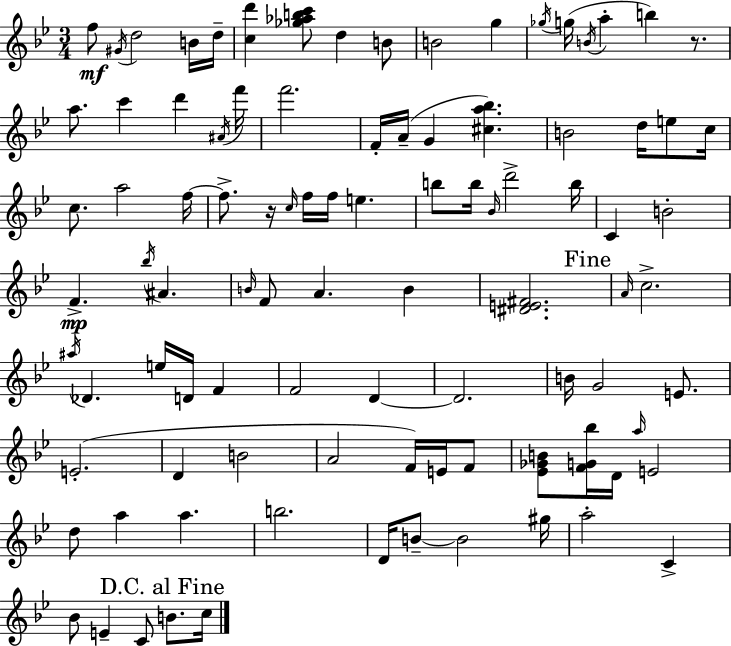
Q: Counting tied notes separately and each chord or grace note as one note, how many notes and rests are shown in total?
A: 95